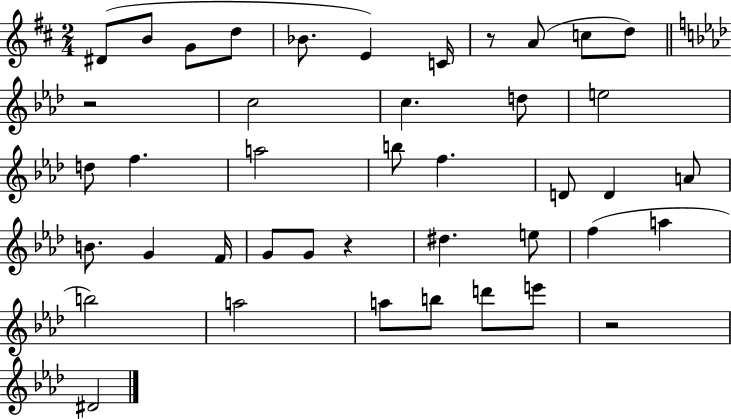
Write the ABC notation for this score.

X:1
T:
M:2/4
L:1/8
K:D
(^D B G =d | _B3/2 E2) =C/2 | z (A =c d) ||
K:Ab
z4 | c4 | c3 =d | =e4 |
=d f3 | =a4 | =b f3 | =D =D2 =A |
=B3/2 G2 F/2 | G G z2 | ^d3 =e | (f2 =a2 |
=b4) | =a4 | =a =b =d' =e' | z4 |
^D4 |]